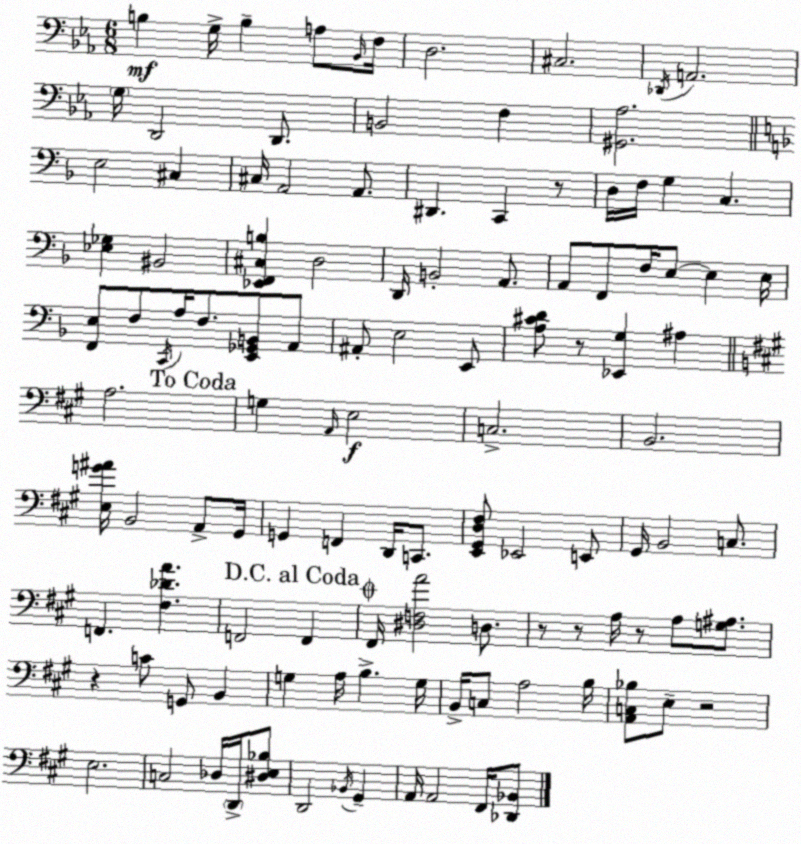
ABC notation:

X:1
T:
M:6/8
L:1/8
K:Cm clef=bass
!mf!=B,2 !accent!G,/2 !tenuto!=B,2 =A, {_B,,/2} F,/2 | D,6 | ^C,6 | {/_D,,/2} =A,,6 |
G,/2 D,,4 D,,3/2 | =B,,4 F,2 | [^G,,A,]6 ||
K:Dm clef=bass
E,4 ^C,2 | ^C,/2 A,,4 A,,3/2 | ^D,,3 C,,2 z | D,/2 F,/2 G,2 C,3 |
[_E,_G,]2 ^B,,4 | [_E,,F,,^C,=B,]2 D,4 | D,,/2 .=B,,4 A,,3/2 | A,, F,, F,/2 E,- E,2 E,/2 |
[F,,E,] F, {/C,,/2} A,/2 F,3/2 [E,,_G,,=B,,] A,, | .^A,, E,4 E,, | [A,^CD] z [_E,,G,]2 ^A,2 ||
K:A clef=bass
A,6 "^To Coda"| =G,2 {A,,/2} !f!E,4 | !accent!=C,6 | B,,6 |
[E,=G^A]/2 B,,4 !accent!=A,, ^G,,/2 | =G,,2 =F,,2 D,,/2 =C,,3/2 | [E,,G,,D,F,] _E,,4 =E,, | G,,/2 B,,4 =C,3/2 |
=F,,3 [^F,_DA]3 | =F,,4 =F,,2 "^D.C. al Coda"| !coda!F,,/2 [^D,=F,A]4 =D,3/2 | z z A,/2 z A, [=G,^A,]3/2 |
z2 =C =G,, B,,2 | =G,2 A,/2 !accent!B,3 =G,/2 | !accent!B,,/2 =C, A,4 B,/2 | [A,,=C,_B,] !tenuto!E, z4 |
E,6 | =C,4 _D,/2 !accent!=D,,/2 [^D,E,_B,] | D,,4 {/_B,,/2} !tenuto!G,,2 | A,,/2 A,,4 F,,/2 [_D,,_B,,] |]